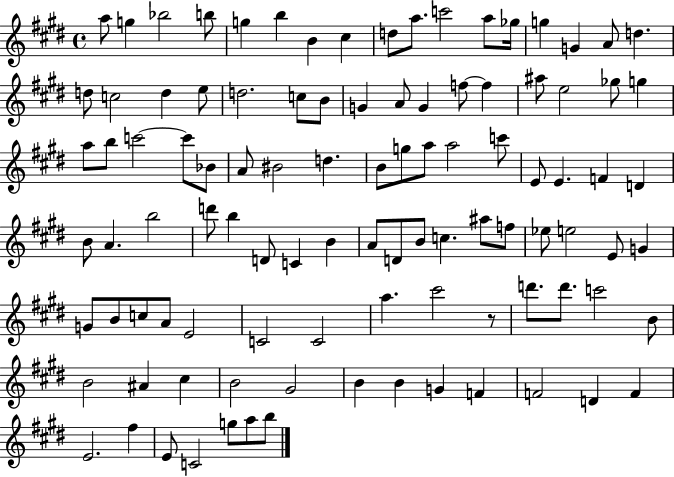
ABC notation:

X:1
T:
M:C
L:1/8
K:E
a =g2 _b4 =b | =g2 b2 B2 c2 | =d a3/2 =c'4 a _g/2 | =g2 =G2 A =d3 |
=d =c4 =d2 e | =d6 =c B | =G2 A =G2 =f- =f2 | ^a e4 _g =g2 |
a b =c'4- =c' _B | A ^B4 =d3 | B =g a a4 =c' | E E3 =F2 =D2 |
B A3 b4 | =d' b2 =D =C2 B2 | A =D B =c3 ^a =f | _e =e4 =E =G2 |
=G B =c A E4 | =C4 =C4 | a3 c'4 z | =d'3/2 =d'3/2 =c'4 B |
B4 ^A2 c2 | B4 G4 | B2 B2 =G2 =F2 | =F4 =D2 =F2 |
E6 f2 | E =C4 =g a b |]